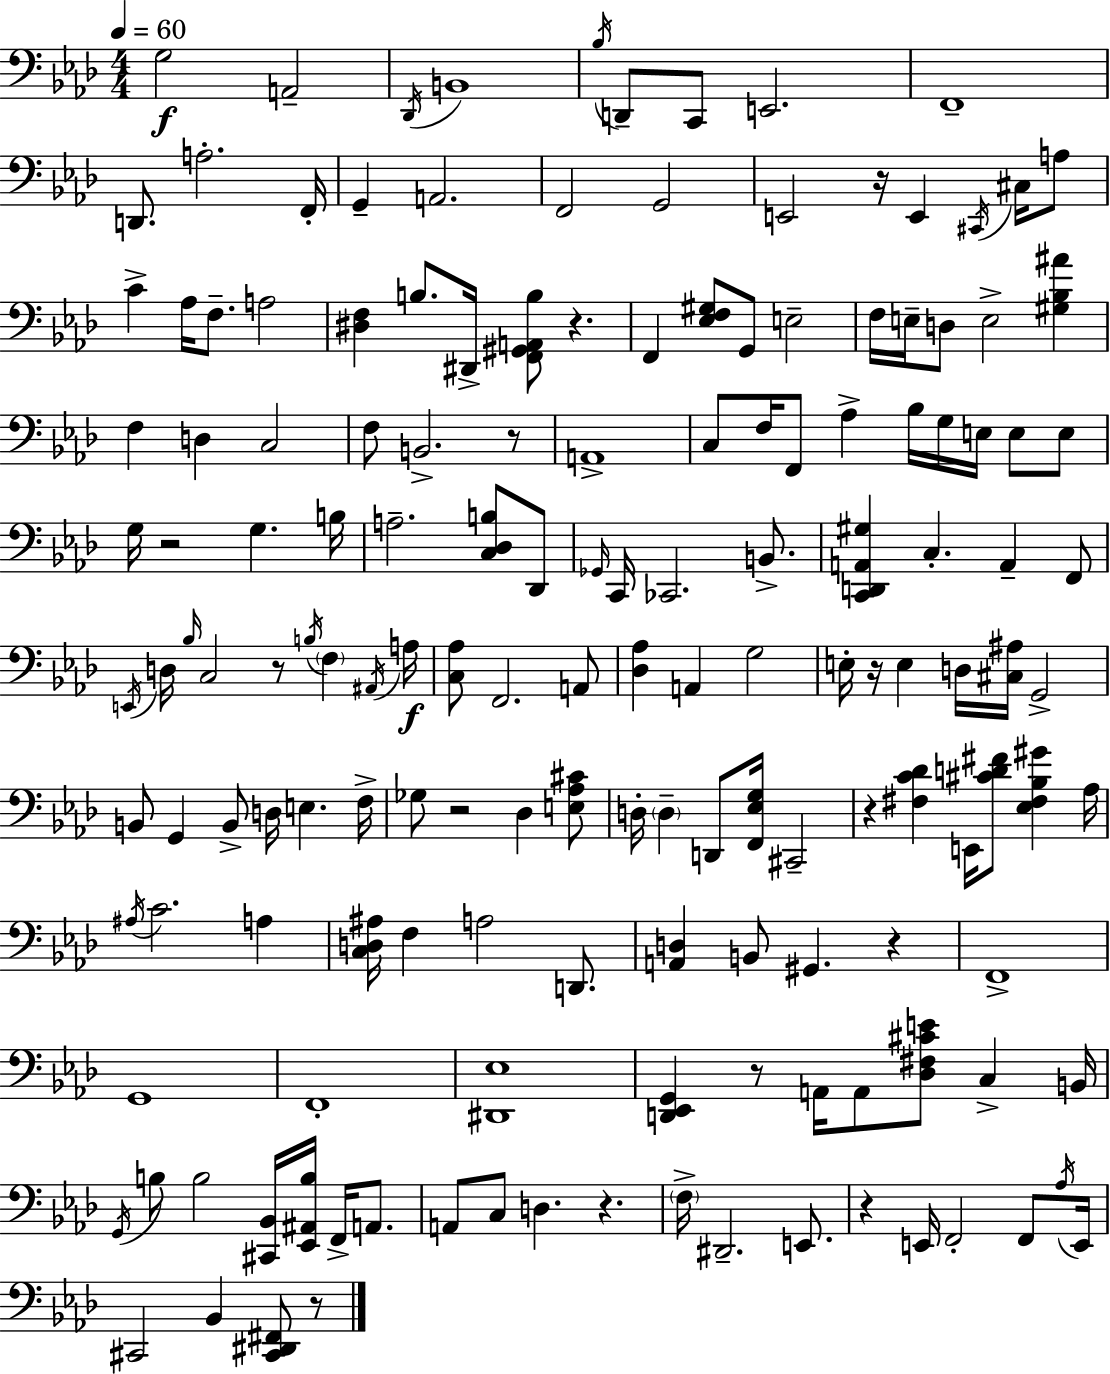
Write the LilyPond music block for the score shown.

{
  \clef bass
  \numericTimeSignature
  \time 4/4
  \key f \minor
  \tempo 4 = 60
  g2\f a,2-- | \acciaccatura { des,16 } b,1 | \acciaccatura { bes16 } d,8-- c,8 e,2. | f,1-- | \break d,8. a2.-. f,16-. | g,4-- a,2. | f,2 g,2 | e,2 r16 e,4 \acciaccatura { cis,16 } cis16 a8 | \break c'4-> aes16 f8.-- a2 | <dis f>4 b8. dis,16-> <f, gis, a, b>8 r4. | f,4 <ees f gis>8 g,8 e2-- | f16 e16-- d8 e2-> <gis bes ais'>4 | \break f4 d4 c2 | f8 b,2.-> r8 | a,1-> | c8 f16 f,8 aes4-> bes16 g16 e16 e8 e8 | \break g16 r2 g4. b16 | a2.-- <c des b>8 des,8 | \grace { ges,16 } c,16 ces,2. b,8.-> | <c, d, a, gis>4 c4.-. a,4-- f,8 | \break \acciaccatura { e,16 } d16 \grace { bes16 } c2 r8 \acciaccatura { b16 } \parenthesize f4 \acciaccatura { ais,16 } a16\f | <c aes>8 f,2. a,8 | <des aes>4 a,4 g2 | e16-. r16 e4 d16 <cis ais>16 g,2-> | \break b,8 g,4 b,8-> d16 e4. f16-> | ges8 r2 des4 <e aes cis'>8 | d16-. \parenthesize d4-- d,8 <f, ees g>16 cis,2-- | r4 <fis c' des'>4 e,16 <cis' d' fis'>8 <ees fis bes gis'>4 aes16 | \break \acciaccatura { ais16 } c'2. a4 | <c d ais>16 f4 a2 d,8. | <a, d>4 b,8 gis,4. r4 | f,1-> | \break g,1 | f,1-. | <dis, ees>1 | <d, ees, g,>4 r8 a,16 a,8 <des fis cis' e'>8 c4-> b,16 | \break \acciaccatura { g,16 } b8 b2 <cis, bes,>16 <ees, ais, b>16 f,16-> a,8. | a,8 c8 d4. r4. | \parenthesize f16-> dis,2.-- e,8. | r4 e,16 f,2-. f,8 \acciaccatura { aes16 } e,16 | \break cis,2 bes,4 <cis, dis, fis,>8 r8 | \bar "|."
}